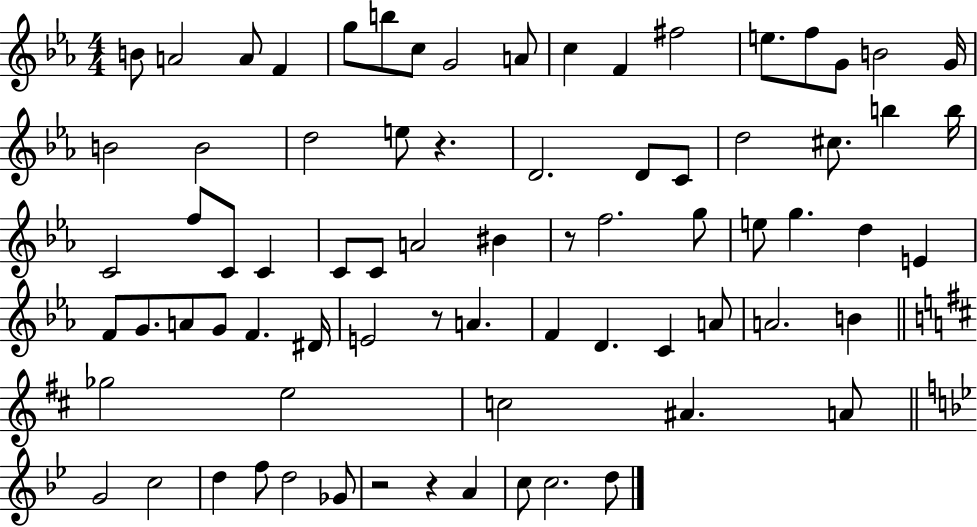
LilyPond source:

{
  \clef treble
  \numericTimeSignature
  \time 4/4
  \key ees \major
  b'8 a'2 a'8 f'4 | g''8 b''8 c''8 g'2 a'8 | c''4 f'4 fis''2 | e''8. f''8 g'8 b'2 g'16 | \break b'2 b'2 | d''2 e''8 r4. | d'2. d'8 c'8 | d''2 cis''8. b''4 b''16 | \break c'2 f''8 c'8 c'4 | c'8 c'8 a'2 bis'4 | r8 f''2. g''8 | e''8 g''4. d''4 e'4 | \break f'8 g'8. a'8 g'8 f'4. dis'16 | e'2 r8 a'4. | f'4 d'4. c'4 a'8 | a'2. b'4 | \break \bar "||" \break \key d \major ges''2 e''2 | c''2 ais'4. a'8 | \bar "||" \break \key bes \major g'2 c''2 | d''4 f''8 d''2 ges'8 | r2 r4 a'4 | c''8 c''2. d''8 | \break \bar "|."
}